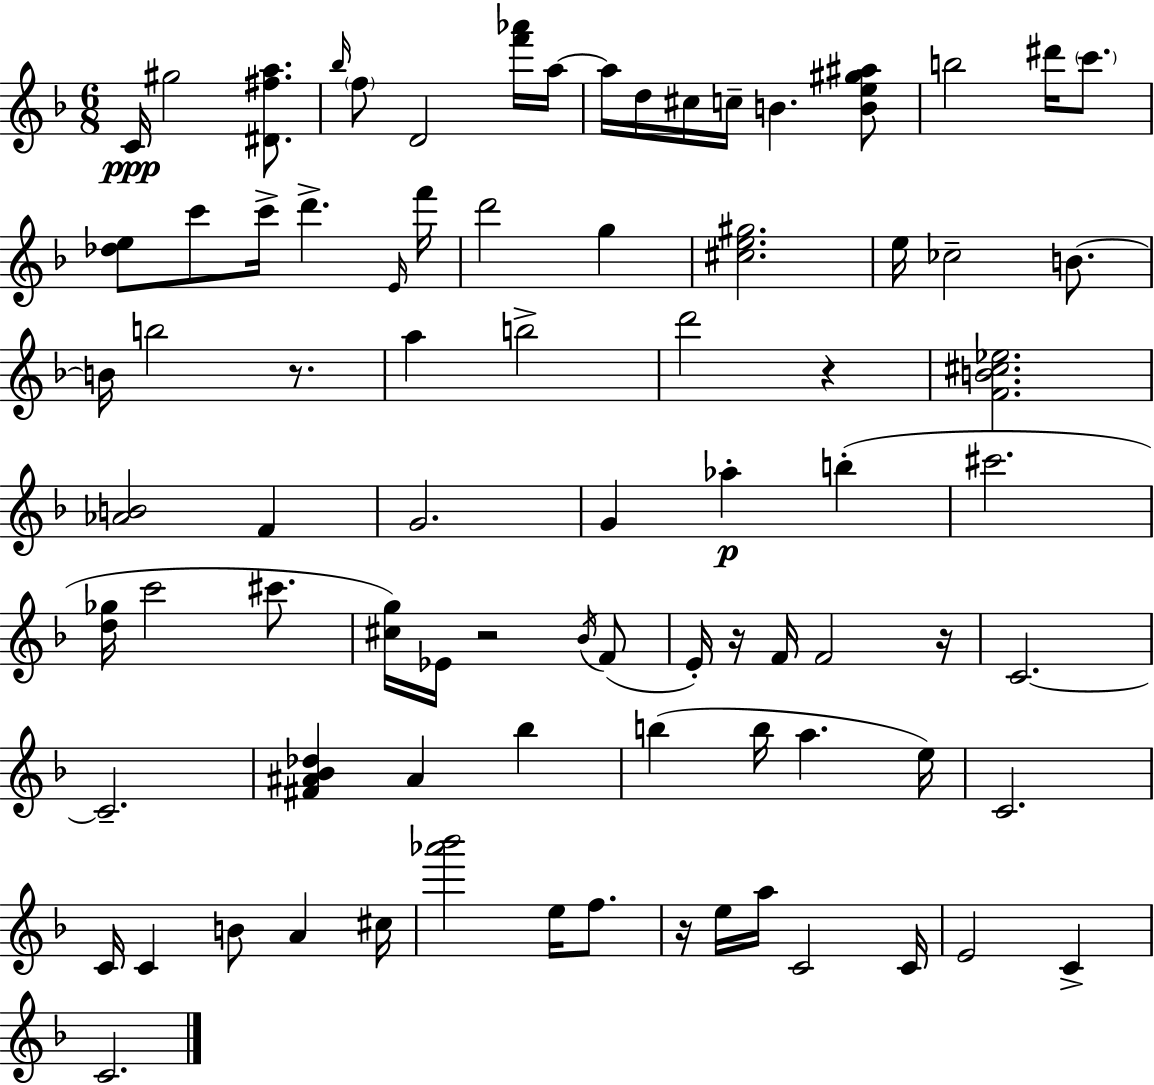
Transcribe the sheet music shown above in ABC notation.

X:1
T:
M:6/8
L:1/8
K:F
!ppp!C/2 ^g4 [^D^fa]3/2 | {b/2} f D4 [f'_a']/2 =a/2- | a/2 d/2 ^c/2 !tenuto!=c/2 =B3 [=Be^g^a] | =b4 ^d'/2 c'3/2 |
[_de] c' !accent!c'/2 !accent!=d'3 {E/2} f'/2 | d'4 g2 | [^ce^g]6 | e/2 !tenuto!_c4 =B3/2- |
=B/2 =b4 z3/2 | a2 !accent!=b4 | d'4 z2 | [F=B^c_e]6 |
[_A=B]4 F2 | G6 | G2 !p!._a2 (.=b2 | ^c'6 |
[d_g]/2 c'4 ^c'3/2 | [^cg]/2) _E/2 z4 {/B/2} (F | .E/2) z/2 F/2 F4 z/2 | C6- |
!tenuto!C6 | [^F^AB_d]2 ^A2 b2 | (=b2 =b/2 a3 e/2) | C6 |
C/2 C2 =B A2 ^c/2 | [_a'b']4 e/2 f3/2 | z/2 e/2 a/2 C4 C/2 | E4 !accent!C2 |
C6 |]